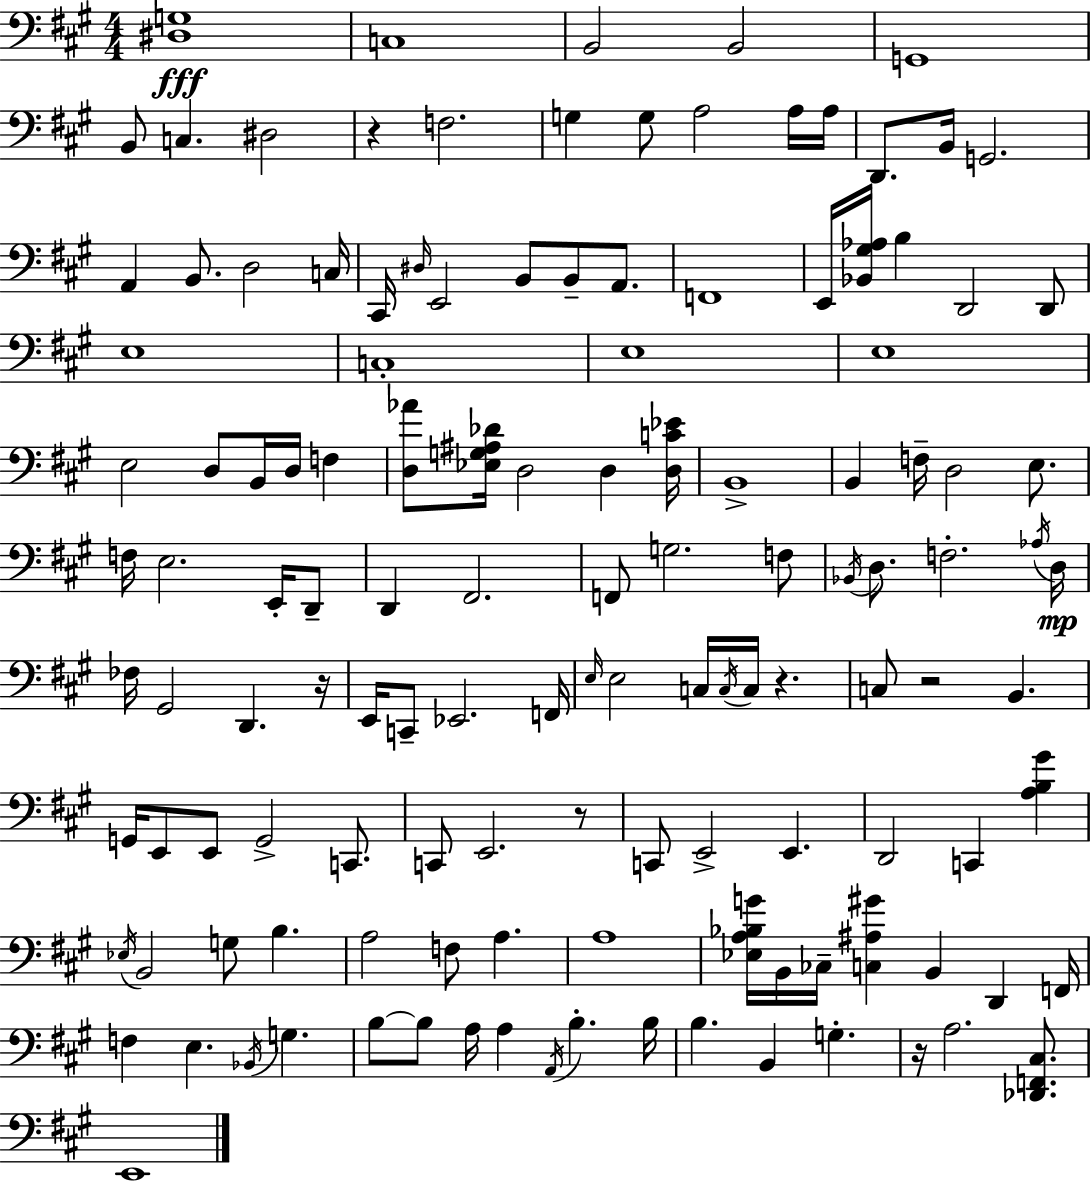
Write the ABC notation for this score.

X:1
T:
M:4/4
L:1/8
K:A clef=bass
!fff![^D,=G,]8 | =C,8 | B,,4 B,,4 | =G,,8 |
B,, =C,3 ^D,4 | z2 =F,6 | =G,2 =G, A,4 A,/2 A,/2 | D,,3/2 B,,/2 =G,,6 |
A,,2 B,,3/2 D,4 =C,/2 | C,,/2 {^D,/2} E,,4 B,, !tenuto!B,, A,,3/2 | =F,,8 | E,,/2 [_B,,G,_A,]/2 =B,2 D,,4 D,, |
E,8 | .=C,8 | E,8 | E,8 |
E,4 D, B,,/2 D,/2 =F,2 | [D,_A] [_E,=G,^A,_D]/2 =D,4 =D,2 [=D,=C_E]/2 | !accent!B,,8 | B,,2 !tenuto!=F,/2 D,4 E,3/2 |
=F,/2 E,6 .E,,/2 !tenuto!D,, | D,,2 F,,6 | =F,, =G,6 =F, | {/_B,,/2} D,3/2 .=F,6 {/_A,/2} !mp!D,/2 |
_F,/2 G,,4 D,,3 z/2 | E,,/2 !tenuto!=C,, _E,,6 =F,,/2 | {E,/2} E,4 =C,/2 {/=C,/2} =C,/2 z3 | =C, z4 B,,3 |
=G,,/2 E,, E,, !accent!=G,,4 =C,,3/2 | =C,, E,,6 z | =C,, !accent!E,,4 E,,3 | D,,4 =C,,2 [A,B,G]2 |
{/_E,/2} B,,4 =G, B,3 | A,4 =F, A,3 | A,8 | [_E,A,_B,=G]/2 =B,,/2 !tenuto!_C,/2 [=C,^A,^G]2 =B,,2 D,,2 =F,,/2 |
=F,2 E,3 {/_B,,/2} =G,3 | B,- B, A,/2 A,2 {/A,,/2} .B,3 B,/2 | B,3 B,,2 .=G,3 | z/2 A,6 [_D,,=F,,C,]3/2 |
E,,8 |]